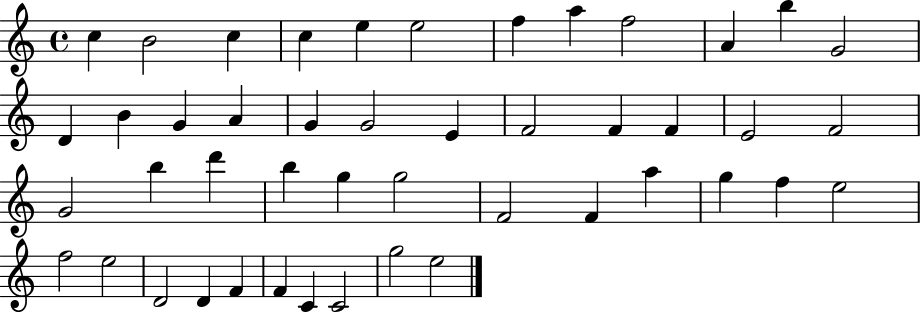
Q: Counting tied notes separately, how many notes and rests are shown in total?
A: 46